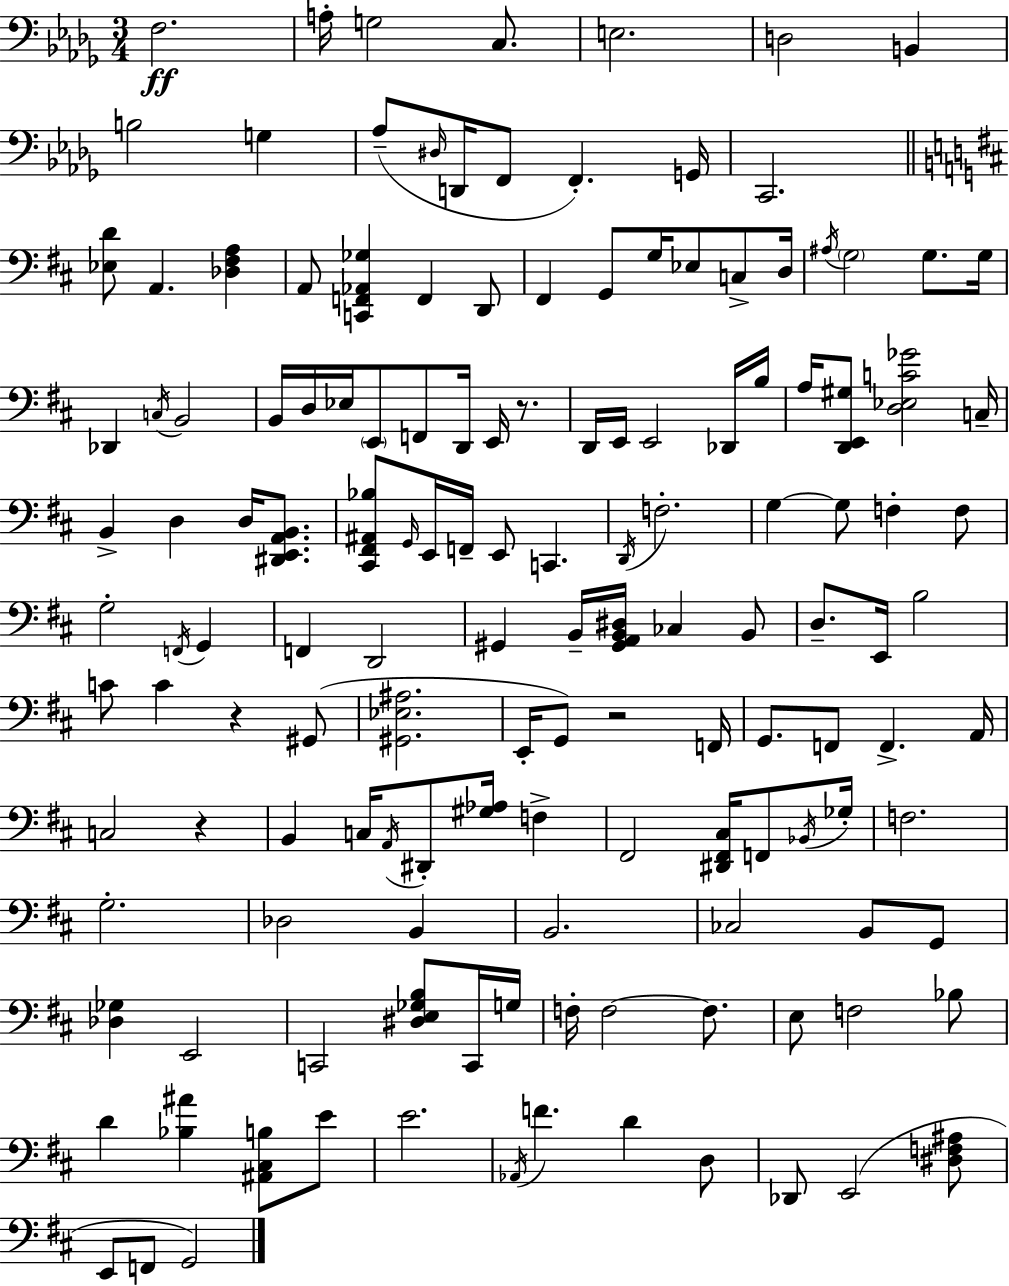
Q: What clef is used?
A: bass